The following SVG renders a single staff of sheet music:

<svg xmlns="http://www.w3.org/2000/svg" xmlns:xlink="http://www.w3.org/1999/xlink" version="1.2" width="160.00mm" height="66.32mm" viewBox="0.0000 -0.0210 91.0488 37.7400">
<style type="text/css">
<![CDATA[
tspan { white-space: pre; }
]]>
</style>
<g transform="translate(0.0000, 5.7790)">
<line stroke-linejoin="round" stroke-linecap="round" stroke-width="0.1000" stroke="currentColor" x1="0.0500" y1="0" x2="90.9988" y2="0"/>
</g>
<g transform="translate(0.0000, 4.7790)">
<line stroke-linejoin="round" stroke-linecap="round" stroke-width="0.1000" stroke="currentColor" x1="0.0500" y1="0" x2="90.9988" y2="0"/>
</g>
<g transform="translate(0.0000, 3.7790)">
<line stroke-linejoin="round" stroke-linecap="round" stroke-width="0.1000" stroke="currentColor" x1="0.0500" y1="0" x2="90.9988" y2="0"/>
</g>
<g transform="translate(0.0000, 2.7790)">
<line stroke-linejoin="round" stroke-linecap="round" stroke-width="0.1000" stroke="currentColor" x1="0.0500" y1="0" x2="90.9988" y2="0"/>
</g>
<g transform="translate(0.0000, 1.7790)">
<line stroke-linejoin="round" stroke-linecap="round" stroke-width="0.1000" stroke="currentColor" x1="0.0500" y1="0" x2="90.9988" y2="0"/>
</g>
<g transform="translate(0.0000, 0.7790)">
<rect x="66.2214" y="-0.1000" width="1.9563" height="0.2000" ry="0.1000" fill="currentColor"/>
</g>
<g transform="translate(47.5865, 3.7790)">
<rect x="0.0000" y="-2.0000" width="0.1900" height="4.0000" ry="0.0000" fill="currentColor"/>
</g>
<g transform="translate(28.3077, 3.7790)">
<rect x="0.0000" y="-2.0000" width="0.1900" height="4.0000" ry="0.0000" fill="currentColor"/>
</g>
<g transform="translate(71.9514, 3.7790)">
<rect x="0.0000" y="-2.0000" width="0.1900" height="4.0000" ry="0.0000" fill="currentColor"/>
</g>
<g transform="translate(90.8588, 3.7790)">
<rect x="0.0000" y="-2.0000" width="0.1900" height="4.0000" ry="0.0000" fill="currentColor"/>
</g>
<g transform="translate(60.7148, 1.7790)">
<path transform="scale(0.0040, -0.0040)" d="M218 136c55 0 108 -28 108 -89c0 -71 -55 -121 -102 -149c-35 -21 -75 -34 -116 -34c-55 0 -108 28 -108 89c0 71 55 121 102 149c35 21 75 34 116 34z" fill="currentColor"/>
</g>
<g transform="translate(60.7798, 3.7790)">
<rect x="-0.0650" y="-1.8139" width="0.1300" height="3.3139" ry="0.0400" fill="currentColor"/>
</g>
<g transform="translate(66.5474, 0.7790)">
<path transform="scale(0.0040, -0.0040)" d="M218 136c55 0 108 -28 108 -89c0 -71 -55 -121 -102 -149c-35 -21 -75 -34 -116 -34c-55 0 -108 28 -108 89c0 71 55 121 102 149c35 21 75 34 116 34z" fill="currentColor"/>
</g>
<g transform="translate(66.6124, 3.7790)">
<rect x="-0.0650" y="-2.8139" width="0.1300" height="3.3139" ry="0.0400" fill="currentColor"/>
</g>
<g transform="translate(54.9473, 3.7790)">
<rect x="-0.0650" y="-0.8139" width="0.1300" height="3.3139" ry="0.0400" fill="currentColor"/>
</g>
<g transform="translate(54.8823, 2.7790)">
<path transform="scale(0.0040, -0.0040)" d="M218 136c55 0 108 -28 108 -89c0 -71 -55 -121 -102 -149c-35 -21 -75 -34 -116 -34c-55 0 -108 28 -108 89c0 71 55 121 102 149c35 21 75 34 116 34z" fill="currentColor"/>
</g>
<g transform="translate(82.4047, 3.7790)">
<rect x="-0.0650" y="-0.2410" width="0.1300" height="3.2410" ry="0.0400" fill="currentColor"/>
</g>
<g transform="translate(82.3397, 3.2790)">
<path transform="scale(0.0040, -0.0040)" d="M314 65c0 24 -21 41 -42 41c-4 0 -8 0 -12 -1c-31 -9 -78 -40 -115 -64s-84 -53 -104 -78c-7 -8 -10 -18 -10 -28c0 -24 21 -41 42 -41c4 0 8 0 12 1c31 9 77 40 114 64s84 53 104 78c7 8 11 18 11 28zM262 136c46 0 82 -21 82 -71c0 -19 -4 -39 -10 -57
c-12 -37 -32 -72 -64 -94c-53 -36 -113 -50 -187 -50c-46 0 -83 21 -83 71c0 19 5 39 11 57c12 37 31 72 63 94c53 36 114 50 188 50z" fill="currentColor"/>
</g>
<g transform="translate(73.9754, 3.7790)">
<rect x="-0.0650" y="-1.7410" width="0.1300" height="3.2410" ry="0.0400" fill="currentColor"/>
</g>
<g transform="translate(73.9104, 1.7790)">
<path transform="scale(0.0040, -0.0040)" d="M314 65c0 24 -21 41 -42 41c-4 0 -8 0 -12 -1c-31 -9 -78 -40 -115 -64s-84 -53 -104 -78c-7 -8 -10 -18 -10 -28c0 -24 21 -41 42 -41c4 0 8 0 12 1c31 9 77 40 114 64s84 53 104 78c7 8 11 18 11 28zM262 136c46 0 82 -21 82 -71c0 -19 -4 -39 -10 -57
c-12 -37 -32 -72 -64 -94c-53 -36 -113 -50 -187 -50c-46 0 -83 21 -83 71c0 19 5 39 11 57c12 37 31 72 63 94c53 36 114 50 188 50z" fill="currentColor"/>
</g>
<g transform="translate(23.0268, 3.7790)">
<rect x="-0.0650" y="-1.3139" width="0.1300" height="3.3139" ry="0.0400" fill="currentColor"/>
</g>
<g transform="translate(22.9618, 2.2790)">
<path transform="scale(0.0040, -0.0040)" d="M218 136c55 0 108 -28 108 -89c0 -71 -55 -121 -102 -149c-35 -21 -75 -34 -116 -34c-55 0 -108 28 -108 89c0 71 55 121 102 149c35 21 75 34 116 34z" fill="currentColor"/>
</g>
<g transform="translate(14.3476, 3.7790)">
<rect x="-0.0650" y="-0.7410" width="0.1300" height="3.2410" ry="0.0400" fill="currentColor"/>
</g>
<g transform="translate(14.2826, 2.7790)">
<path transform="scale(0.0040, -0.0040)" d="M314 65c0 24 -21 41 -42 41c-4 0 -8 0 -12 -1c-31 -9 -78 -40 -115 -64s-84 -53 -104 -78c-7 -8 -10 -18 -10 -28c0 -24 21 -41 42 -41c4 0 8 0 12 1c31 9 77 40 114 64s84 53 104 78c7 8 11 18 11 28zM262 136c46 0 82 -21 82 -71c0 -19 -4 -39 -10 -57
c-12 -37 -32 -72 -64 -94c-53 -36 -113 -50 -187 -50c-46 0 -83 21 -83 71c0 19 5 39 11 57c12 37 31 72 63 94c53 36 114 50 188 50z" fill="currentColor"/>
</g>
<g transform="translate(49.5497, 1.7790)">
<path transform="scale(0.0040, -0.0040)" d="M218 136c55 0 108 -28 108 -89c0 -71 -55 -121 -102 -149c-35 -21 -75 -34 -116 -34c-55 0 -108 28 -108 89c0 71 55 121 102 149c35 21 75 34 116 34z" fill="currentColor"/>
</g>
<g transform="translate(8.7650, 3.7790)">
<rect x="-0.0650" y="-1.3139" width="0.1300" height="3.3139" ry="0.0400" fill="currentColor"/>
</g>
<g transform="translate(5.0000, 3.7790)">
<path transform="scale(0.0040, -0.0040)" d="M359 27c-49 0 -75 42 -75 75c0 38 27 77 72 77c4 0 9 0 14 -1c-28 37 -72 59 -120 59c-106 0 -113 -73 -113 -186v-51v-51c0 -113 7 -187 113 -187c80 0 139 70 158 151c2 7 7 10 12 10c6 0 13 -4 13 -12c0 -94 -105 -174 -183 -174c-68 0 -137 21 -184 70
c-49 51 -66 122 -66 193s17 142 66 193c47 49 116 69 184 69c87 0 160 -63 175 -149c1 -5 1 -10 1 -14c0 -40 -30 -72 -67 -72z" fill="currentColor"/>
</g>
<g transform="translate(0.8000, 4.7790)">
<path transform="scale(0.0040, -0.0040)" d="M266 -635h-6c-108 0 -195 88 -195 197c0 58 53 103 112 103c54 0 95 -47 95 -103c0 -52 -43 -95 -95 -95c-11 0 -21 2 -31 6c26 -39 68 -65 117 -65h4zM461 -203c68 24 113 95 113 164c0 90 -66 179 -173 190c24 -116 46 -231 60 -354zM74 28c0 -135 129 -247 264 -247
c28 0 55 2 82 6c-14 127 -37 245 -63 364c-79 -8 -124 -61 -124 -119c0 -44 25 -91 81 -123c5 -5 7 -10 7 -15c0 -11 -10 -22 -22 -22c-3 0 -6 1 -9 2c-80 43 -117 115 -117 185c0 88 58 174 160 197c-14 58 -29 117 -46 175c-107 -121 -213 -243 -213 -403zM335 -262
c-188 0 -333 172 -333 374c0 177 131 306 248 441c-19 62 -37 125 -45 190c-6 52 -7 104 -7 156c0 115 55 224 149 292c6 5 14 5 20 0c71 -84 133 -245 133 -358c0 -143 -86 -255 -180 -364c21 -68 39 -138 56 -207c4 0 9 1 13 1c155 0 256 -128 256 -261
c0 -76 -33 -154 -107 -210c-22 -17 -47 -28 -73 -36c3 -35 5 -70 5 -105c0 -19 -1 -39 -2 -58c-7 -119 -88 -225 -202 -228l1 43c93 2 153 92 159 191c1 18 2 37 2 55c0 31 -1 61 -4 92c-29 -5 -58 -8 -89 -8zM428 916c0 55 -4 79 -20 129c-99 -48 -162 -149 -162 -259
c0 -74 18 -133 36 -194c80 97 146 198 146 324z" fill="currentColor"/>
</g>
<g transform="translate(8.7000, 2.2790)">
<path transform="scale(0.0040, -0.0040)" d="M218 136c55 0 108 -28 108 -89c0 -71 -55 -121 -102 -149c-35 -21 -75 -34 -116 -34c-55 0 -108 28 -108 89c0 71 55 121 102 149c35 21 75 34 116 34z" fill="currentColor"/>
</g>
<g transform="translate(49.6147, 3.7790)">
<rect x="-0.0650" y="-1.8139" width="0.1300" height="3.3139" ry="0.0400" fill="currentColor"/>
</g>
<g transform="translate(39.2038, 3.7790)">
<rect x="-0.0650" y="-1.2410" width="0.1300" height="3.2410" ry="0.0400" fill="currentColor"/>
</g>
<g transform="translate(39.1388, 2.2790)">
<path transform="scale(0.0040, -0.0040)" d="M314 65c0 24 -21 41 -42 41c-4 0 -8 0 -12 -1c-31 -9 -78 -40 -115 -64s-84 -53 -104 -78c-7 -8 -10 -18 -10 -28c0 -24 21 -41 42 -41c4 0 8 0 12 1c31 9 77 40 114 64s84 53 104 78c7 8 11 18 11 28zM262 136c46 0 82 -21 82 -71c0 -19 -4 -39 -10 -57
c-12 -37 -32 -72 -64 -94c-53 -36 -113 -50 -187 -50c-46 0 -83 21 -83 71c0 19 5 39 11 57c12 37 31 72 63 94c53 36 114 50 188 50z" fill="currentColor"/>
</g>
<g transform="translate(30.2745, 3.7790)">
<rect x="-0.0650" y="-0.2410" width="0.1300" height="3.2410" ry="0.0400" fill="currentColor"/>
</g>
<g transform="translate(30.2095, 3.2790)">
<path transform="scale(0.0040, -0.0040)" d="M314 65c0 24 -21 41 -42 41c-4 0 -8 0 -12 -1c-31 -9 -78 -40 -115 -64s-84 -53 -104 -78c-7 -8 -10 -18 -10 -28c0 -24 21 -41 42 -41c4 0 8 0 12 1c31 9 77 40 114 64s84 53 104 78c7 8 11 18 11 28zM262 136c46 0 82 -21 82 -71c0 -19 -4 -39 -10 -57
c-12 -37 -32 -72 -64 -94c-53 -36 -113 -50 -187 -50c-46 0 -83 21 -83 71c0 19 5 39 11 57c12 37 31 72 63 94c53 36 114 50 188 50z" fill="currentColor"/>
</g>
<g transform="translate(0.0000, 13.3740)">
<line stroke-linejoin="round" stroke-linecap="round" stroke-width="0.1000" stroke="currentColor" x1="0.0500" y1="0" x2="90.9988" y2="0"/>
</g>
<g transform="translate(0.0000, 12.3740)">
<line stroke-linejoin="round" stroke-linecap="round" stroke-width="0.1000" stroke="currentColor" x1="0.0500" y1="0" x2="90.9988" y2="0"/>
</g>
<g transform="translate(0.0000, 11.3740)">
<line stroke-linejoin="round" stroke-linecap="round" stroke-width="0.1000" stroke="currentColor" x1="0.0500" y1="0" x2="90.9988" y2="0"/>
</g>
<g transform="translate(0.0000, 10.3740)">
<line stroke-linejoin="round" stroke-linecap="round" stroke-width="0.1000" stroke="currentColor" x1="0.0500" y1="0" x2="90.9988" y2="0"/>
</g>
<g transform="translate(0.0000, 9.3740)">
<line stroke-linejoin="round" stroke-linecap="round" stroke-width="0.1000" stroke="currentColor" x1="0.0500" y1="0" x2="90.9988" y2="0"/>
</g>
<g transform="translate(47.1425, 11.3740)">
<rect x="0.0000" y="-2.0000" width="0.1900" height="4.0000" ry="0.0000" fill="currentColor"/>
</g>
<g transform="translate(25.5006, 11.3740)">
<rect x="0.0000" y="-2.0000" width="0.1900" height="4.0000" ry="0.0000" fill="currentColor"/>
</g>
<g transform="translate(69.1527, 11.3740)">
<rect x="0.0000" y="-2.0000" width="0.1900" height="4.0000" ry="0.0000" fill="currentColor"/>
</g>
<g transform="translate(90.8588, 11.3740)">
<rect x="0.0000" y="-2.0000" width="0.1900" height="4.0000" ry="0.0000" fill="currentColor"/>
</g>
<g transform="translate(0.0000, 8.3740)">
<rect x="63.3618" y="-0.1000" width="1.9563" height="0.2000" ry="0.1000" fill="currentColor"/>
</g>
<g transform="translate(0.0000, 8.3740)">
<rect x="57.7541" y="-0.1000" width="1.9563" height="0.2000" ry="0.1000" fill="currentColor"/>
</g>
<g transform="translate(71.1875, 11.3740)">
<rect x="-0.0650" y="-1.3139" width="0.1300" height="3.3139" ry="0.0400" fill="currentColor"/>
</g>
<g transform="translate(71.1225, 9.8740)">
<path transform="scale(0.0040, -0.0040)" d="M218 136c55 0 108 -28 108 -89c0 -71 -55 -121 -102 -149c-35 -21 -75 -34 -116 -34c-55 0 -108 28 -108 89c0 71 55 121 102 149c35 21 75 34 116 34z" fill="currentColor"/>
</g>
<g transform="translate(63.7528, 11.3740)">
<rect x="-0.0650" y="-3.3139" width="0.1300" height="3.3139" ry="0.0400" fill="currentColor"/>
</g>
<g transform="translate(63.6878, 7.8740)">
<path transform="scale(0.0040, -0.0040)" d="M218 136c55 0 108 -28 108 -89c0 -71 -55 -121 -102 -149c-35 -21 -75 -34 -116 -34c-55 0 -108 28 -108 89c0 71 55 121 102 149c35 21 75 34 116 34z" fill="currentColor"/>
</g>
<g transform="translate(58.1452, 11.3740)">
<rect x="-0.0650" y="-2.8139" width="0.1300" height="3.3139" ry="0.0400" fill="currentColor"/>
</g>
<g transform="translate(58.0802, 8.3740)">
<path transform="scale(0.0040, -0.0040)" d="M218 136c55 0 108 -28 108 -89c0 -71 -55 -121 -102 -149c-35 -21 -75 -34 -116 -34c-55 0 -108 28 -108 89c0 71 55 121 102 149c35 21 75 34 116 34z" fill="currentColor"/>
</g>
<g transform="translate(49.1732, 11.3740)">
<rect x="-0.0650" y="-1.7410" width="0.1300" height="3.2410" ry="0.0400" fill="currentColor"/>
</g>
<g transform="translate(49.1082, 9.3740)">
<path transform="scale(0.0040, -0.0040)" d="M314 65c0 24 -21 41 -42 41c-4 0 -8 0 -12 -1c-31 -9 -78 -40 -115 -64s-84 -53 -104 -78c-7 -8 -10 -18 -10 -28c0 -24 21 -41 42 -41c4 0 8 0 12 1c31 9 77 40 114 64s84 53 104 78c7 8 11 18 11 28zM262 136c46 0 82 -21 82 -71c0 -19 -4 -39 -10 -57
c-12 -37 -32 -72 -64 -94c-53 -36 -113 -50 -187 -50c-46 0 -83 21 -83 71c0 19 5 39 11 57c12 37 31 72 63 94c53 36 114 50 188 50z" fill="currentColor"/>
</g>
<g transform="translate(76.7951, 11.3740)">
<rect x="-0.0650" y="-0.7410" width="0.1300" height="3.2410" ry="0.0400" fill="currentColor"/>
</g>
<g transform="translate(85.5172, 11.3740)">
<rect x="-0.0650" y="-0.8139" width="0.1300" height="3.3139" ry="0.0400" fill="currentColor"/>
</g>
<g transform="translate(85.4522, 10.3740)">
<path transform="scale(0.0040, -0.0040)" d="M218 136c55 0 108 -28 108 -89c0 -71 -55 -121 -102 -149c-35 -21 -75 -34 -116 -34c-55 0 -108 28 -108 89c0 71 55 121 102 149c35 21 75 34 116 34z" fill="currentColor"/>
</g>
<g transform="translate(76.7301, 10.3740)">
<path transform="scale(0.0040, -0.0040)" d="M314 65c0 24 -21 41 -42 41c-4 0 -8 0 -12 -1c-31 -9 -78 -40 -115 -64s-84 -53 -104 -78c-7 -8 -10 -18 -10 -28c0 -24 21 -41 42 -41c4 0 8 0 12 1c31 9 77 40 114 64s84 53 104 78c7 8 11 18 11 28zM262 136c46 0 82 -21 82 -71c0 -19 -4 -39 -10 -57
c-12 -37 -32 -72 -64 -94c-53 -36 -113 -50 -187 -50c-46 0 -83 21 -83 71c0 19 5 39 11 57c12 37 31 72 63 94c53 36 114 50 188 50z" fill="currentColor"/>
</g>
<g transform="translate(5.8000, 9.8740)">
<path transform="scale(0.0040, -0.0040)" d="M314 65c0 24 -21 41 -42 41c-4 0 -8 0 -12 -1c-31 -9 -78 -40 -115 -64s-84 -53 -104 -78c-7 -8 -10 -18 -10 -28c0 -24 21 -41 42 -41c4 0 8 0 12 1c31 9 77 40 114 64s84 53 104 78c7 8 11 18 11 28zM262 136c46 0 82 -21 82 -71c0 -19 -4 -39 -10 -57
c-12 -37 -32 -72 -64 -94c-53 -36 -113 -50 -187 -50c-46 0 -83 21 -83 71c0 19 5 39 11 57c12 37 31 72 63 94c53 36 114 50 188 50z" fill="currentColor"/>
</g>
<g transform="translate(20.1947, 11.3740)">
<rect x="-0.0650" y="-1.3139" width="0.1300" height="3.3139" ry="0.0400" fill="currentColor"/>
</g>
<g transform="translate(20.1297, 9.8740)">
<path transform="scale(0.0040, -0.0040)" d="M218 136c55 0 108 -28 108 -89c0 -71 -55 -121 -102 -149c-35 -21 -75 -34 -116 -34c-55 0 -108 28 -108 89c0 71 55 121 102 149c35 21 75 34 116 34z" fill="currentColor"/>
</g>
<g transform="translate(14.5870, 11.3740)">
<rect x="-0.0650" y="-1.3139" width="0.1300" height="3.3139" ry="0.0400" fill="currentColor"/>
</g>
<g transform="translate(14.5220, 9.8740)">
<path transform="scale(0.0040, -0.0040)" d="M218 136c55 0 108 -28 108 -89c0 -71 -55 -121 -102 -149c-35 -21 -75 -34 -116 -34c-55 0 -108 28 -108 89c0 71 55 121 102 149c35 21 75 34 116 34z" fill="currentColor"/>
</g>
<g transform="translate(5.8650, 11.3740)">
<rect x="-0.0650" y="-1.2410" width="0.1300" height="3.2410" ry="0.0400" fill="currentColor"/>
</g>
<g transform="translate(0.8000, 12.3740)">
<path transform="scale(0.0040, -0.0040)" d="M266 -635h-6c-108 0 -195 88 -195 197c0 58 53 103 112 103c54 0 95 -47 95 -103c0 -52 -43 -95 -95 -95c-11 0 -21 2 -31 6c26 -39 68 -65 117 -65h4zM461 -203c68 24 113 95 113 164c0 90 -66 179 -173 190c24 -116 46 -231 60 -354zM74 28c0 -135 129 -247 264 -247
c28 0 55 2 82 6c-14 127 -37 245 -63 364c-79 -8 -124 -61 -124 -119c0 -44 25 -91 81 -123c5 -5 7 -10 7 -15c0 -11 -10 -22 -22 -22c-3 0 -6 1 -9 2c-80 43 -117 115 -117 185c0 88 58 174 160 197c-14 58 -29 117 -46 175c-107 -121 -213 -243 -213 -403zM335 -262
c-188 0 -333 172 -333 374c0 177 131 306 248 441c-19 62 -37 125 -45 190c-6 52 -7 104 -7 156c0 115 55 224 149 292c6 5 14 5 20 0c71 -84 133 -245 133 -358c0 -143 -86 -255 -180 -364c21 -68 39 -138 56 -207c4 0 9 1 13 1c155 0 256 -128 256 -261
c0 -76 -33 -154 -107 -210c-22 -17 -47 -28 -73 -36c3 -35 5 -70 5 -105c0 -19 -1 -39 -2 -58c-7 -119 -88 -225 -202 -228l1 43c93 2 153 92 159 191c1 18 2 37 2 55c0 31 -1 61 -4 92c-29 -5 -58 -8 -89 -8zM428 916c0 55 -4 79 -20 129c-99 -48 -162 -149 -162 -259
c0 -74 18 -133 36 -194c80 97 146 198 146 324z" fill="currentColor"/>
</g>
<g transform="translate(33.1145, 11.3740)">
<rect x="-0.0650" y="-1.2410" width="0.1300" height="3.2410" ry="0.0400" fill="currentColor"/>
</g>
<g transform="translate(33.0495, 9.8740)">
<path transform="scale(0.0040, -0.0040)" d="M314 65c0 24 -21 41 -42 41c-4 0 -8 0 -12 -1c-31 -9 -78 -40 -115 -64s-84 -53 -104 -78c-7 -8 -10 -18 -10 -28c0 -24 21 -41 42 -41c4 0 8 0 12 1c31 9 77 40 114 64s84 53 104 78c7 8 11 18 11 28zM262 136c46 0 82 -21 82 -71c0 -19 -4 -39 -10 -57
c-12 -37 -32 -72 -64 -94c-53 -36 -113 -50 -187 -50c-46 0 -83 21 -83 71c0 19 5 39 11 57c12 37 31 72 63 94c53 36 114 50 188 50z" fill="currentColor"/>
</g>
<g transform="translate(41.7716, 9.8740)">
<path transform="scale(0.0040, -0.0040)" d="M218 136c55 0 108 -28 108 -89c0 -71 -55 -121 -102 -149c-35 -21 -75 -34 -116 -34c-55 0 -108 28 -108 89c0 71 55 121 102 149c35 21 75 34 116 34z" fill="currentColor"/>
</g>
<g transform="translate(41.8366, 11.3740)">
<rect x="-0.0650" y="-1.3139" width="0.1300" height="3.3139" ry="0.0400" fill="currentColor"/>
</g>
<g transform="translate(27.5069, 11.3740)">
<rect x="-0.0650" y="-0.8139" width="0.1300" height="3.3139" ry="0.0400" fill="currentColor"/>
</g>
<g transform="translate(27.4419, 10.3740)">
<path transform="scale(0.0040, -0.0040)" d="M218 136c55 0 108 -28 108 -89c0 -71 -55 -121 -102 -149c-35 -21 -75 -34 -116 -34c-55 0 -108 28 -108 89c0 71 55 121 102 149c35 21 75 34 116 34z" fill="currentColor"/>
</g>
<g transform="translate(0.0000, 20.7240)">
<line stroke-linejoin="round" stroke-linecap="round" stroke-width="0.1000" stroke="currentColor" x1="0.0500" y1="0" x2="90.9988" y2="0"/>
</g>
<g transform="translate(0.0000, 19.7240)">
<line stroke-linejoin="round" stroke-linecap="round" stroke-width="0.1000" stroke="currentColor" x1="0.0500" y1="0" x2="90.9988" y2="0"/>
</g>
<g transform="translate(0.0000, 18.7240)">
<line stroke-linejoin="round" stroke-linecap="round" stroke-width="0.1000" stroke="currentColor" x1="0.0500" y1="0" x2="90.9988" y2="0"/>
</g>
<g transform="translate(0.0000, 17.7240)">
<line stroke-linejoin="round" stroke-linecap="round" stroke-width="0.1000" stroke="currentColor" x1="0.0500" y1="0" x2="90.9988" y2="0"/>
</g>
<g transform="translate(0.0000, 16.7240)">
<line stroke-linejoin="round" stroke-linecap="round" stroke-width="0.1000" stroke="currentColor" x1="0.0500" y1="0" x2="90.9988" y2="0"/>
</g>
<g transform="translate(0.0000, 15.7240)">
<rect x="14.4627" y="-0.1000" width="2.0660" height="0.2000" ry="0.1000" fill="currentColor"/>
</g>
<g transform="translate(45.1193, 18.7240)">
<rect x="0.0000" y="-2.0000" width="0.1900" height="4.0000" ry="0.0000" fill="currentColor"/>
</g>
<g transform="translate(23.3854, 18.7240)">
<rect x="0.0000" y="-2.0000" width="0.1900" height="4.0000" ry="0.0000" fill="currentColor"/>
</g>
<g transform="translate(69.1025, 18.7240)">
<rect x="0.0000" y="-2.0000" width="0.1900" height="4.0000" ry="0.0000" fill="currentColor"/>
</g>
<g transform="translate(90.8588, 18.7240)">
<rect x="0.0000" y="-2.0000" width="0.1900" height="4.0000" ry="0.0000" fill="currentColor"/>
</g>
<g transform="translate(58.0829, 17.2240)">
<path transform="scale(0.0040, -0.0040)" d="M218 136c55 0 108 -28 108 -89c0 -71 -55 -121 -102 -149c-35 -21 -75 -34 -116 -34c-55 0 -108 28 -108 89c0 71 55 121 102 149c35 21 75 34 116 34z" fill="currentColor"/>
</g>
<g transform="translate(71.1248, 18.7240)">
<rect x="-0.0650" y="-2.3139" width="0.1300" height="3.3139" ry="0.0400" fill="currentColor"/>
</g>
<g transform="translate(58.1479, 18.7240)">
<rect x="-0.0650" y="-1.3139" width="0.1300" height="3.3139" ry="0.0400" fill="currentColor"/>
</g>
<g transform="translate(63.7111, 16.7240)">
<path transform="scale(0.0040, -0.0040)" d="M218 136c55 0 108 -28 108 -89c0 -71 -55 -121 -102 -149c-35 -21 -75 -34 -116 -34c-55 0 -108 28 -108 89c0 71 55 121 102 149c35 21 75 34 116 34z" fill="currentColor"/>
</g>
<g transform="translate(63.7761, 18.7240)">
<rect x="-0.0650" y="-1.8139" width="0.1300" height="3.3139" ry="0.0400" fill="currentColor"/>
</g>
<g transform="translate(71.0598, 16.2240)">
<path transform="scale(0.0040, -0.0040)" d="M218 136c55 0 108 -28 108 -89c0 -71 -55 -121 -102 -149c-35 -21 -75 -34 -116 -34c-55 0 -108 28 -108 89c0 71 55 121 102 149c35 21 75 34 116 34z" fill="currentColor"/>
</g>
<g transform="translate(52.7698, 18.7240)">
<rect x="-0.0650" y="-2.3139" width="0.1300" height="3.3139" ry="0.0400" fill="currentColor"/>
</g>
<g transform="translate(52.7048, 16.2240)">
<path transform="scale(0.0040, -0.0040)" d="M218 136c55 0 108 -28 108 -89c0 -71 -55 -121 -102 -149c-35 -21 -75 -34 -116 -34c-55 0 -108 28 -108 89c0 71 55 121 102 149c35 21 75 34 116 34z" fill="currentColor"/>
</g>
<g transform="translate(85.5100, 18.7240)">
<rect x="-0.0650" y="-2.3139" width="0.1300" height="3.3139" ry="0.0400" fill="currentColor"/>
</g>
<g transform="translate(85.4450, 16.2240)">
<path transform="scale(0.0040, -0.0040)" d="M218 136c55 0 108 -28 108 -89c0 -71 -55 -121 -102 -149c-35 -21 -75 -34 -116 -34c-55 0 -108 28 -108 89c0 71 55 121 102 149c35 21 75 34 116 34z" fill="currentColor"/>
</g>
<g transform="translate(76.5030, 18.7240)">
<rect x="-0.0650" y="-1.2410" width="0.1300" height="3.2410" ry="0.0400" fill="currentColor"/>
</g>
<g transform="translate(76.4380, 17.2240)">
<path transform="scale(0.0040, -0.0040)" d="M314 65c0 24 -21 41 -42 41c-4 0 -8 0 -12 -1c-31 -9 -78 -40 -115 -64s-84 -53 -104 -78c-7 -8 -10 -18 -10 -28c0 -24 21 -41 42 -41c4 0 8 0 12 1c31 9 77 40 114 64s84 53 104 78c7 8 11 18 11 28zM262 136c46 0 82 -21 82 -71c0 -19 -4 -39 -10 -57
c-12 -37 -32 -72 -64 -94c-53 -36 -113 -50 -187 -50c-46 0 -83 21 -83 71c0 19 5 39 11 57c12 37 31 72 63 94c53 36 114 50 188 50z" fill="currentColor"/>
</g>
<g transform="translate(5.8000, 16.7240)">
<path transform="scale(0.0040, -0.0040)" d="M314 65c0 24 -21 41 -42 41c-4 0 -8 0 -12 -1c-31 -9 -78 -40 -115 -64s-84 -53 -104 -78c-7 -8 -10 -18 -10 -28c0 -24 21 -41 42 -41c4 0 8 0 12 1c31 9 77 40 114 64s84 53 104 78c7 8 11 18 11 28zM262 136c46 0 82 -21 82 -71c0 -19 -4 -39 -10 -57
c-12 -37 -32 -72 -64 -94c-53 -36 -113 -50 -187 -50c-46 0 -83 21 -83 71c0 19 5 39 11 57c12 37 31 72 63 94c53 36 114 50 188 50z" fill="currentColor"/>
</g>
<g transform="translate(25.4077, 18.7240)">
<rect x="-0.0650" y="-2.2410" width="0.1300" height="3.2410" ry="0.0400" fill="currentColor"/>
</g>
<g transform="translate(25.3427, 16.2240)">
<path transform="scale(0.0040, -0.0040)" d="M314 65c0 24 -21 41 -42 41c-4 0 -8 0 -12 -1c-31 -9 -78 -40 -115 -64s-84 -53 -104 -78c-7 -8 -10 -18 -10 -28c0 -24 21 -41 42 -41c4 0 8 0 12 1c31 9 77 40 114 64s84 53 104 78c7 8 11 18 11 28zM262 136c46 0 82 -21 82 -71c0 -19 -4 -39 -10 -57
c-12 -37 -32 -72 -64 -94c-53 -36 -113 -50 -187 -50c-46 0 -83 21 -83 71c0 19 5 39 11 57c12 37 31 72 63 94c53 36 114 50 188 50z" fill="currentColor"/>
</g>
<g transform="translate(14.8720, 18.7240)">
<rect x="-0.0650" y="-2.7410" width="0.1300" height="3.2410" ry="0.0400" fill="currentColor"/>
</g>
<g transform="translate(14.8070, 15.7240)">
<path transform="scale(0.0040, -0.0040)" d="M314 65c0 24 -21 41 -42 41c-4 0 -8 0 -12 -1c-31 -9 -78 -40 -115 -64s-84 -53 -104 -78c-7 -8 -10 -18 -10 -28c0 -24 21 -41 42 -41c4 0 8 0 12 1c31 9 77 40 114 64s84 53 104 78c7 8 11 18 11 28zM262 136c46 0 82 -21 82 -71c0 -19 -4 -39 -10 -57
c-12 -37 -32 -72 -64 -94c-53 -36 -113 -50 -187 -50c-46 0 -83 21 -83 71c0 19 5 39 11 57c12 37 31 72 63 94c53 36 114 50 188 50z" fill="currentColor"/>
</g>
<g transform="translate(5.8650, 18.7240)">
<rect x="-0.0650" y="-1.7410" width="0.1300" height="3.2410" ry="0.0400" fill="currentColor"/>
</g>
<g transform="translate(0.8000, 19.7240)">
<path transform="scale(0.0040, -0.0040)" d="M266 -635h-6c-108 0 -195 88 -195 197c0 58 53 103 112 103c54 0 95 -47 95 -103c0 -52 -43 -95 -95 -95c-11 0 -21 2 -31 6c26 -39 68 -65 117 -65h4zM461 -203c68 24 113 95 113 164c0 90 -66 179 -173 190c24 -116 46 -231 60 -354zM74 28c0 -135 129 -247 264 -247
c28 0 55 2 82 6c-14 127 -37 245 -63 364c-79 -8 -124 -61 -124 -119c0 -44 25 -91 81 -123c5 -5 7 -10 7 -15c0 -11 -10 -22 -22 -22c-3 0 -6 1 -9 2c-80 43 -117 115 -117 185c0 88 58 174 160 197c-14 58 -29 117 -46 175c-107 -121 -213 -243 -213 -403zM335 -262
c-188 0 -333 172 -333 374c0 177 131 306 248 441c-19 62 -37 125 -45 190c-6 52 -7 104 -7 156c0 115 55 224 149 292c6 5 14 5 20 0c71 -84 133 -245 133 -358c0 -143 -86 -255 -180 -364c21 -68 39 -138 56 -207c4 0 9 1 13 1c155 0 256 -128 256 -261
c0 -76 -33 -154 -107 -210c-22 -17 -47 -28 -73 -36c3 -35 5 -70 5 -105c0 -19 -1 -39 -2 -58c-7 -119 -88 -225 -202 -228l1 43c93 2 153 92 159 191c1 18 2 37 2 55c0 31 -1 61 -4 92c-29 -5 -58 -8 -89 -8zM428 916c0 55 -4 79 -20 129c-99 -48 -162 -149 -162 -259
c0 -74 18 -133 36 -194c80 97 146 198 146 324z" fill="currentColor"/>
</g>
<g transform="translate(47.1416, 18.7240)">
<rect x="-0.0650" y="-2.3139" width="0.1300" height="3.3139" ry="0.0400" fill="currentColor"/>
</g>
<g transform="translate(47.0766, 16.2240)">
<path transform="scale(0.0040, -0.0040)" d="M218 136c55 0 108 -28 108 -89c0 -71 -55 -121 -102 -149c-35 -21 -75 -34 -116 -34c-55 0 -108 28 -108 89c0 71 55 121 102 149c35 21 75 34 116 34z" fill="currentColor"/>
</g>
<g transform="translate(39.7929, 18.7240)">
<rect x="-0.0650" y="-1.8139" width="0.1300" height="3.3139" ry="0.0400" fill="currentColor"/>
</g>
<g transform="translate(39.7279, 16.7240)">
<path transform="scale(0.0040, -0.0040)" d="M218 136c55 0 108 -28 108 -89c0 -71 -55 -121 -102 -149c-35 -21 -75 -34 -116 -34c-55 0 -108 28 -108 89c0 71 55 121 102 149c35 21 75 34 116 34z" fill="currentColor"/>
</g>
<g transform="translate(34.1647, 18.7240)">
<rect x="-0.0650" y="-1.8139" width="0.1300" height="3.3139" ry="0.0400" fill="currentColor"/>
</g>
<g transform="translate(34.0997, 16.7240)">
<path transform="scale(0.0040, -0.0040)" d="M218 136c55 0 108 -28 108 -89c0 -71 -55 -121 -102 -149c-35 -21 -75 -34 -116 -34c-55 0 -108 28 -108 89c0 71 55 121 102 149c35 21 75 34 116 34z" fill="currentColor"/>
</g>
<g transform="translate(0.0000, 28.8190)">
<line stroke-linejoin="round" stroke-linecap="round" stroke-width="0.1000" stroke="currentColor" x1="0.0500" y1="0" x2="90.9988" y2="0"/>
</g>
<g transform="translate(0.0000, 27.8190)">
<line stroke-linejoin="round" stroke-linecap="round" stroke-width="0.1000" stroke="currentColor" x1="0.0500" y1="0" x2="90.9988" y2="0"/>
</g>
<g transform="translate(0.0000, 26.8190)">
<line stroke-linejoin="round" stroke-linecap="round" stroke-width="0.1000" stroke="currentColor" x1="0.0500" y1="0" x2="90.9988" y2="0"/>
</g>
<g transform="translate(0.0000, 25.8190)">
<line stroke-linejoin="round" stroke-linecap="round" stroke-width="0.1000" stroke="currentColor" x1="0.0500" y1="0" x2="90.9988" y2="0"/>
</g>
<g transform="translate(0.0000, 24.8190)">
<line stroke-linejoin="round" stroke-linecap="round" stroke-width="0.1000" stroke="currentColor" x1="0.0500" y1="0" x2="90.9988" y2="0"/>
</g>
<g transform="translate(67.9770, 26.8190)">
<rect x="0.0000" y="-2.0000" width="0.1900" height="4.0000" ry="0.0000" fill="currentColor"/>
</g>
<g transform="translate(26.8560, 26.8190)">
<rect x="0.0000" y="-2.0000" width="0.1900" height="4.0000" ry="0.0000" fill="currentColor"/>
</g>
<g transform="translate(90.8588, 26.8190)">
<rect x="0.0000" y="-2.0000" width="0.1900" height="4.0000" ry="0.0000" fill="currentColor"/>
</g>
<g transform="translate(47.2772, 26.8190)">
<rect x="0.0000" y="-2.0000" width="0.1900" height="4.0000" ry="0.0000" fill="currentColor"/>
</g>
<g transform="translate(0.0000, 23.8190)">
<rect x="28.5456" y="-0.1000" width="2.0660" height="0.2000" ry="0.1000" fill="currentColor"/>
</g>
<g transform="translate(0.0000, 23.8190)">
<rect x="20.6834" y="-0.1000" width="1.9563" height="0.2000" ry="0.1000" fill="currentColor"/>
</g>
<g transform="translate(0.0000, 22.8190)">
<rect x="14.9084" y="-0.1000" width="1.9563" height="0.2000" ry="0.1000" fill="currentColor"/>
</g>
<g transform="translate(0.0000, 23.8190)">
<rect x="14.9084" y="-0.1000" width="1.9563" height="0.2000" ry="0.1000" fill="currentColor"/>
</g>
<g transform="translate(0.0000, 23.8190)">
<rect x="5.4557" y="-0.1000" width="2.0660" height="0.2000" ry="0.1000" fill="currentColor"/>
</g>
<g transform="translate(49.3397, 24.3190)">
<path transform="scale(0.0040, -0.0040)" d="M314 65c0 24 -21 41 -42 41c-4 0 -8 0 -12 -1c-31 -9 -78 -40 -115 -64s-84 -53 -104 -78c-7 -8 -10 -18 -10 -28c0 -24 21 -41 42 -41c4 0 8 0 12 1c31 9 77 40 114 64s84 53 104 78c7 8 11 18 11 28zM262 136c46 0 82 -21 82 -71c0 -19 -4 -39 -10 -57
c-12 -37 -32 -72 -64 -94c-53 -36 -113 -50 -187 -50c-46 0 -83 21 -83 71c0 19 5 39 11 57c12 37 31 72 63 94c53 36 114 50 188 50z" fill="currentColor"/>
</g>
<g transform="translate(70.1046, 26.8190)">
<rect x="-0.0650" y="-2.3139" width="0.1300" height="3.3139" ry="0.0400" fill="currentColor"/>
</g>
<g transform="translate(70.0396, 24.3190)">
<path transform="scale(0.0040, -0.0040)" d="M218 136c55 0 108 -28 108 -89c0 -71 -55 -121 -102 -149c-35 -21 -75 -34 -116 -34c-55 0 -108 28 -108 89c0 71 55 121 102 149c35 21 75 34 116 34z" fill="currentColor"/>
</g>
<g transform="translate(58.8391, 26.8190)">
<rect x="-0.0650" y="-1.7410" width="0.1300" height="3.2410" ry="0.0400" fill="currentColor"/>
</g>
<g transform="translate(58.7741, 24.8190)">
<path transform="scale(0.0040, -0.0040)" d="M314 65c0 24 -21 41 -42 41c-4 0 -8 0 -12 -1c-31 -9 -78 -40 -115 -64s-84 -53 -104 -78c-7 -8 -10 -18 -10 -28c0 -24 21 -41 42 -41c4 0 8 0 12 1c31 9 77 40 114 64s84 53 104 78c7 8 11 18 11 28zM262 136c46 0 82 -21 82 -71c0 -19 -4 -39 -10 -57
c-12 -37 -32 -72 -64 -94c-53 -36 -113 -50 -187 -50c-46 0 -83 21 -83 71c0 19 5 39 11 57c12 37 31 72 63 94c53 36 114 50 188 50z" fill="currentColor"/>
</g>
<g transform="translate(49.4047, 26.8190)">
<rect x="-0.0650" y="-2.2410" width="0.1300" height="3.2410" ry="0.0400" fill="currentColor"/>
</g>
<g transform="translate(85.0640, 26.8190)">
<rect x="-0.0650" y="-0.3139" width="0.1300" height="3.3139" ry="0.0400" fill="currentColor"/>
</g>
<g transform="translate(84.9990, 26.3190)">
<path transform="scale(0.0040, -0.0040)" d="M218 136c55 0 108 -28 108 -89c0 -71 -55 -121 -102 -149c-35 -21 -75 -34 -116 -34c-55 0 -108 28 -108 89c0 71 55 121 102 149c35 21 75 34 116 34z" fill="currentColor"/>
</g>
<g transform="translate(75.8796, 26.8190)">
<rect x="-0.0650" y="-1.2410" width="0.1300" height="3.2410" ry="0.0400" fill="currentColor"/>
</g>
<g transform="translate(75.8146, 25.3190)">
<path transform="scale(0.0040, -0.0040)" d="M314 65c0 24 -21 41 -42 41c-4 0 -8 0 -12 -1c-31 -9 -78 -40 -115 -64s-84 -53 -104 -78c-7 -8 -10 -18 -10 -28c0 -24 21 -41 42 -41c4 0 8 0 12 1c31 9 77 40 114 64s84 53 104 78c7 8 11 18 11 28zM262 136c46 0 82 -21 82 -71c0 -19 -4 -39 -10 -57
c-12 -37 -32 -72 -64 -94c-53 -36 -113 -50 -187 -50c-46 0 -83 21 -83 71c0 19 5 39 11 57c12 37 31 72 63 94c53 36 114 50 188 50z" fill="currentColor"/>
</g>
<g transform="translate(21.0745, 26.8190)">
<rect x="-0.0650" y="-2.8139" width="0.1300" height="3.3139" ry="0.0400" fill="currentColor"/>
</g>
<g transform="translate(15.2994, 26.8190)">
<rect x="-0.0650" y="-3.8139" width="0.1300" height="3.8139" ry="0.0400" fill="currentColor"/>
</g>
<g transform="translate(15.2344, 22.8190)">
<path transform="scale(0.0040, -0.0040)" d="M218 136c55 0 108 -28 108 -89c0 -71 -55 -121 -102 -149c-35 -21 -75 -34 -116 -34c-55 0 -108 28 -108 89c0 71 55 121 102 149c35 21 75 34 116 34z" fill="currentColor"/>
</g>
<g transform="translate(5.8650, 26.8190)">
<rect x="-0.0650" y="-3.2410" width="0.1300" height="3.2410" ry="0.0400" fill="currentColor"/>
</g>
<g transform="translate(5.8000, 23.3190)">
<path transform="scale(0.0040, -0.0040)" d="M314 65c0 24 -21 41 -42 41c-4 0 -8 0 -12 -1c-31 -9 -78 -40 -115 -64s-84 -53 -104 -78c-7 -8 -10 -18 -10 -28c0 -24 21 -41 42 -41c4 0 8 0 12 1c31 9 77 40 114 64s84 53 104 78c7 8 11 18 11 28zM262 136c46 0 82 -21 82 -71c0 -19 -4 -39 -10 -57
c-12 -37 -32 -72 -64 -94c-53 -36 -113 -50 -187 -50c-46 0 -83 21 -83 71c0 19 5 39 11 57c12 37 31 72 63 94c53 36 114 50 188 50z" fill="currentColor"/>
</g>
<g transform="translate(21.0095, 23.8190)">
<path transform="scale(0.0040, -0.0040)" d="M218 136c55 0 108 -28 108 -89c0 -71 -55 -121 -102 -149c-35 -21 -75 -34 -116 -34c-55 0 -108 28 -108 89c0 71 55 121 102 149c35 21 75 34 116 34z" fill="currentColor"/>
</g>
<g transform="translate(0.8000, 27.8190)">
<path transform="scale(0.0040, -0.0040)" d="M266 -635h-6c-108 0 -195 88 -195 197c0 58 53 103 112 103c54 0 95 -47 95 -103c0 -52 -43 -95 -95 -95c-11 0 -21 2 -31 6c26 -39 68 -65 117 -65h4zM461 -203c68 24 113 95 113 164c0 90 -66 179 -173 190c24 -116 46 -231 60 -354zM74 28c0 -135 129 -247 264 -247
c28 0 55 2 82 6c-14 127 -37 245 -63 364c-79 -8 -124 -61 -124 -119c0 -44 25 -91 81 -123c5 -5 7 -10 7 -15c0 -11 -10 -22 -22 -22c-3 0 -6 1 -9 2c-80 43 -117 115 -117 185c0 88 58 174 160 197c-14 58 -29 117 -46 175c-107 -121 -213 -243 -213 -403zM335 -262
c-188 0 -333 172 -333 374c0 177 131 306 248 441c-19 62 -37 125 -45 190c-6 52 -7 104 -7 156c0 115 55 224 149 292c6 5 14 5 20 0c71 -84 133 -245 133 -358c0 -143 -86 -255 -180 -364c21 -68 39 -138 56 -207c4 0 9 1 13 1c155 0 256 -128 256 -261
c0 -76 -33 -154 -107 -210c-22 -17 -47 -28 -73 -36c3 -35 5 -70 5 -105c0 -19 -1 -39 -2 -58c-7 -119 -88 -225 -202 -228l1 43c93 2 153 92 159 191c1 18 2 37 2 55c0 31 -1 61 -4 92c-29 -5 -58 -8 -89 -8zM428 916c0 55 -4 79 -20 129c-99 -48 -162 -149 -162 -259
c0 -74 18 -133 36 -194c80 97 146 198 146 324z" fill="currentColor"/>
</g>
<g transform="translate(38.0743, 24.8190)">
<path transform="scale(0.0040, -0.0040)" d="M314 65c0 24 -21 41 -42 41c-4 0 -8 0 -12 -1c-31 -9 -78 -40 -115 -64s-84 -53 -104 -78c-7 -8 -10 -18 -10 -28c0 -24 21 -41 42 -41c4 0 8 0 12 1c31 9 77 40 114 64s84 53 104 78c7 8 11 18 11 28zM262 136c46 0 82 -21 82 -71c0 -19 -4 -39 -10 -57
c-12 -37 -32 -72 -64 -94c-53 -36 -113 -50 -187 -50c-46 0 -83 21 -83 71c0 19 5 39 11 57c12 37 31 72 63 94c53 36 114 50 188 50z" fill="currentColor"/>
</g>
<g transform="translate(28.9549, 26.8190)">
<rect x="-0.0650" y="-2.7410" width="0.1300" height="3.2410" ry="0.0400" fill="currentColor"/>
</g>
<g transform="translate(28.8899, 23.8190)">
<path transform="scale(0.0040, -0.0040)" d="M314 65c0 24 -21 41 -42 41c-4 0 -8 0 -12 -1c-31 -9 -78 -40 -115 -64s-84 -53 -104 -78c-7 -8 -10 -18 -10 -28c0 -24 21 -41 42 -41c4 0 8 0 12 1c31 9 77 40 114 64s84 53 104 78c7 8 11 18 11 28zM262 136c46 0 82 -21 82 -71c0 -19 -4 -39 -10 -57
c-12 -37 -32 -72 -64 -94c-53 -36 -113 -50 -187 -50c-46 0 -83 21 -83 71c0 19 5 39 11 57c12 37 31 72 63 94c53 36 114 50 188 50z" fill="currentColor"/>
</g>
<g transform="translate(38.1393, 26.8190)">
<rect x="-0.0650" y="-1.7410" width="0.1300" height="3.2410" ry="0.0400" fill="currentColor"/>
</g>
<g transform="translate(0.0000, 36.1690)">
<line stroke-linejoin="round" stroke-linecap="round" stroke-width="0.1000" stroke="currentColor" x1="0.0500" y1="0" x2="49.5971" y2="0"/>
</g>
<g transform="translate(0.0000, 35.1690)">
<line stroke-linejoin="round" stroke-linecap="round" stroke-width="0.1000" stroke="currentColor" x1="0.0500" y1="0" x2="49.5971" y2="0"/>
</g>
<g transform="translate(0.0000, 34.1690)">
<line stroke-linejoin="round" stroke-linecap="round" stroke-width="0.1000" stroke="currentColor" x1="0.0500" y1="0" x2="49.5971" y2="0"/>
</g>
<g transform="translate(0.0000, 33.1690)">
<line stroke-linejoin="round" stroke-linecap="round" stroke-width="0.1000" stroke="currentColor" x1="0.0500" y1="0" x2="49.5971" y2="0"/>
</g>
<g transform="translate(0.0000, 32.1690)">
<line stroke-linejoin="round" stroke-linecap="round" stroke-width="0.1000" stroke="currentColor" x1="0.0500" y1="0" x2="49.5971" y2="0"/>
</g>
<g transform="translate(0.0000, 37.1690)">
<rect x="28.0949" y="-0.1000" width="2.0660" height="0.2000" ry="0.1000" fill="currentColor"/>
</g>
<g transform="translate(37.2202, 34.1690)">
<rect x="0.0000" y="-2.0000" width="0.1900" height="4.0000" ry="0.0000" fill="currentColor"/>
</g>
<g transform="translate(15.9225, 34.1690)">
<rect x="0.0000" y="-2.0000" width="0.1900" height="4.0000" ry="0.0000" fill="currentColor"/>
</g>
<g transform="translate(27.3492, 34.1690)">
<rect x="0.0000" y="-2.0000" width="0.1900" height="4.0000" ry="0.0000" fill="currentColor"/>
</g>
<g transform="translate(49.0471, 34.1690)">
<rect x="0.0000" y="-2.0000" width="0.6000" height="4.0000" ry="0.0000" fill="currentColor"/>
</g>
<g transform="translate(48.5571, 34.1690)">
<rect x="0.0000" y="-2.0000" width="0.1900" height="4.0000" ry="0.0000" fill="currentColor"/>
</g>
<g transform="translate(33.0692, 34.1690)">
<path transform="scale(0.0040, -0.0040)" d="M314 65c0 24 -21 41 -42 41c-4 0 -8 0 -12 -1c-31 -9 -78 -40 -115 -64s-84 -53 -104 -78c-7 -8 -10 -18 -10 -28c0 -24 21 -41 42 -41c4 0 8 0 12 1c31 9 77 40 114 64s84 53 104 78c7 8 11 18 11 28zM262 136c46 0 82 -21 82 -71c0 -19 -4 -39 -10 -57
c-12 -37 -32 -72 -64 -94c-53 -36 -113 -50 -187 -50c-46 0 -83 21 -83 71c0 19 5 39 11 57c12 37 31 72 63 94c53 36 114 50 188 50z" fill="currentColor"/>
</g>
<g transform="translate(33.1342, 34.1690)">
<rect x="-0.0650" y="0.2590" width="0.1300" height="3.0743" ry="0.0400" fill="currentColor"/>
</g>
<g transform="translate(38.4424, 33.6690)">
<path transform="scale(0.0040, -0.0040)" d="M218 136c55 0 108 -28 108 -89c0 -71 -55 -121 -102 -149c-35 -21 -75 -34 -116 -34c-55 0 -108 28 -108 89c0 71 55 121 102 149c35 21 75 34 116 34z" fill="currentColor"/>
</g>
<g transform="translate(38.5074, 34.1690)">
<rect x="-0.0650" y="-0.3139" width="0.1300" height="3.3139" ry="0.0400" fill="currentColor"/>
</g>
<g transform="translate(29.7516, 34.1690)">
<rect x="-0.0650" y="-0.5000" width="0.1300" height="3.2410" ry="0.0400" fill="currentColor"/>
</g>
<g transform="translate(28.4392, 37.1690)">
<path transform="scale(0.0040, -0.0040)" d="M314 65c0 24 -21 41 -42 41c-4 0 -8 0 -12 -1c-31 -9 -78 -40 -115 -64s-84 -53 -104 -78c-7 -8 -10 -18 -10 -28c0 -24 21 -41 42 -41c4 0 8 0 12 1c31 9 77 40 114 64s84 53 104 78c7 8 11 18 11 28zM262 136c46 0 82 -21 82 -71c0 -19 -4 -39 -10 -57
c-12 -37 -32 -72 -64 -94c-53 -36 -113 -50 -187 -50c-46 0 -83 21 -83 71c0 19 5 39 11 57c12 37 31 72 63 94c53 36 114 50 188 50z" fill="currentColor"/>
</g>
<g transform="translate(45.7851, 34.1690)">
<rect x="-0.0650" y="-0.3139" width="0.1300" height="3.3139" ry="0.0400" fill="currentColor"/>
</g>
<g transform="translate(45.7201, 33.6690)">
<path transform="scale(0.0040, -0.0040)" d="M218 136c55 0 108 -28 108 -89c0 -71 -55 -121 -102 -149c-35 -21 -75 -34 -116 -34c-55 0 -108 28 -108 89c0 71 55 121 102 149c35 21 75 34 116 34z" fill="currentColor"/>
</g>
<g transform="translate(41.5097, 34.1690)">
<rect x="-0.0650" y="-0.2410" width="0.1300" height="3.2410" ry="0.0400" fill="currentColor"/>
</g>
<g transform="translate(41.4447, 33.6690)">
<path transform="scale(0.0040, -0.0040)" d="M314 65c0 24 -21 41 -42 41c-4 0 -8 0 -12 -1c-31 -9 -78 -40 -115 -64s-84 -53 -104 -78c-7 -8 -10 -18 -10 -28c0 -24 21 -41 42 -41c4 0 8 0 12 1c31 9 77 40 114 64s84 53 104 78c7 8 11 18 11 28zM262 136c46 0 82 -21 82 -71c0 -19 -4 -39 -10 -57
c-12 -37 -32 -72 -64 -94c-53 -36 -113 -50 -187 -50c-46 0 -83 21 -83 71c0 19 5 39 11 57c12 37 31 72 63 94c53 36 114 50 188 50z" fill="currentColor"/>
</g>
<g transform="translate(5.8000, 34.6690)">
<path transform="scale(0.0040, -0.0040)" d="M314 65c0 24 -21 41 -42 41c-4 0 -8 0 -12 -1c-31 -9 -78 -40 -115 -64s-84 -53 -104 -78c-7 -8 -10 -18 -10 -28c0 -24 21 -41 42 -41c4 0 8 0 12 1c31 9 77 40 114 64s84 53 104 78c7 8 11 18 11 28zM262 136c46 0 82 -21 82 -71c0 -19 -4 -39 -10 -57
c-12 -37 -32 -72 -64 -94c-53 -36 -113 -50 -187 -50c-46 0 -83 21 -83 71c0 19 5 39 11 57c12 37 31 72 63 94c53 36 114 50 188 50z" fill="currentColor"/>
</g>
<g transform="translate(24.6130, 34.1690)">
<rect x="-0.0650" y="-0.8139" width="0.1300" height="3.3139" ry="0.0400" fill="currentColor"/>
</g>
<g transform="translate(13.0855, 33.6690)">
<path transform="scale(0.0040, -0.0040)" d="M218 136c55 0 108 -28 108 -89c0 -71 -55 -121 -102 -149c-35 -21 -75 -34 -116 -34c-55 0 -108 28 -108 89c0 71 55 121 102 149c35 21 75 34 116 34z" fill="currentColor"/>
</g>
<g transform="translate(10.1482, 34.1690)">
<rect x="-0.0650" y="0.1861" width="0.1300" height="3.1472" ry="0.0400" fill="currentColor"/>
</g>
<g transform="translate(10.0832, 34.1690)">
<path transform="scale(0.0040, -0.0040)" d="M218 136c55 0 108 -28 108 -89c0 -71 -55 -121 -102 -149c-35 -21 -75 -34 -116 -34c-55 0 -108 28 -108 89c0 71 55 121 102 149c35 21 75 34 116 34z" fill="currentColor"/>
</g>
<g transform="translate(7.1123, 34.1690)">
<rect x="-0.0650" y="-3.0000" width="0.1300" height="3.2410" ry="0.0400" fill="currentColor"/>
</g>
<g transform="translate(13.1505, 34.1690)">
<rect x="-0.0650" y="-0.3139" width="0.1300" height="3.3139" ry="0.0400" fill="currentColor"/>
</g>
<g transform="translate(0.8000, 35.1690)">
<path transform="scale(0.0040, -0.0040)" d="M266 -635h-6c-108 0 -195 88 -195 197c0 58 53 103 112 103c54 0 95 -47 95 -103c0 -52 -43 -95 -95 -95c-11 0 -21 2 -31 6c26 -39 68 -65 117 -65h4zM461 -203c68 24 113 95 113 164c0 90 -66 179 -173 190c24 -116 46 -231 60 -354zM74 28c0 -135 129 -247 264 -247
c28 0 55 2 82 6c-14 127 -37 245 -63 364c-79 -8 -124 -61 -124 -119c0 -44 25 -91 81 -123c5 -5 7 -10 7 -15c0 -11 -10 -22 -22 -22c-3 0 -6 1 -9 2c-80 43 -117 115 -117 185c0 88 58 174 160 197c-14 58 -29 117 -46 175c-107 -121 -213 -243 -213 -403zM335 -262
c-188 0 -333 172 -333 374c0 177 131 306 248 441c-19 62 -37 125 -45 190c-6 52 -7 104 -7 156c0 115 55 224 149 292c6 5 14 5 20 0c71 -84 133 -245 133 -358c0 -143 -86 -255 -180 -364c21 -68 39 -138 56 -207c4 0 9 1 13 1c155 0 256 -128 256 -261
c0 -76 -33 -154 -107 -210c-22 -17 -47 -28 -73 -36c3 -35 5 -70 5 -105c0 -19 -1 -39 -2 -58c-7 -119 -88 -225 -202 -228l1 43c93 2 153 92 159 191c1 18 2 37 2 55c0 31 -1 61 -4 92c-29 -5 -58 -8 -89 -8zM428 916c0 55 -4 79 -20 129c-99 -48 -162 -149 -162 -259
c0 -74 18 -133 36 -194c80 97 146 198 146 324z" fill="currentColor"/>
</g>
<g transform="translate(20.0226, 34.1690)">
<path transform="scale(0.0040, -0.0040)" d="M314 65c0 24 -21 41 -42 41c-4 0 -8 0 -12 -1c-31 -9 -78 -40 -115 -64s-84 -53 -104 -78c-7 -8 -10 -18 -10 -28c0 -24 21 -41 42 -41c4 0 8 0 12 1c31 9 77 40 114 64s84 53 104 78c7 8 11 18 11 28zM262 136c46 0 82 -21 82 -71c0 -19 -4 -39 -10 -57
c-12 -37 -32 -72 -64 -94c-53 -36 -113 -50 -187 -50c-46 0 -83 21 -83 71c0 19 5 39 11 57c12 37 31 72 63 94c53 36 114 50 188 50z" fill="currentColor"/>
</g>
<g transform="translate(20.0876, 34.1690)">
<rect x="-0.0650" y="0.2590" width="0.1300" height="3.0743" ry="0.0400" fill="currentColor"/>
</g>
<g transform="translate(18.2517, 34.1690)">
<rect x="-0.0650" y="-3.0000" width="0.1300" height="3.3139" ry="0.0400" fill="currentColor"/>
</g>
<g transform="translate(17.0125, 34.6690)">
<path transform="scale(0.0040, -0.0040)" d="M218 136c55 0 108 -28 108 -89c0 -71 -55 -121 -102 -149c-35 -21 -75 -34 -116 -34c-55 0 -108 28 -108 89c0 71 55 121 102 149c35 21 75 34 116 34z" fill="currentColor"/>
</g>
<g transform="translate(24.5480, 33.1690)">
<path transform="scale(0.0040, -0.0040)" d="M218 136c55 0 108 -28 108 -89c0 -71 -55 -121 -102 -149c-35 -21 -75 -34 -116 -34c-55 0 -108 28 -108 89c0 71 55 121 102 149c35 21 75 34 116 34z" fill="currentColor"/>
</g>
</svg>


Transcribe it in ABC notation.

X:1
T:
M:C
L:1/8
K:C
e2 d4 e2 | c4 e4 | f2 d2 f2 a2 | f4 c4 |
e4 e2 e2 | d2 e4 e2 | f4 a2 b2 | e2 d4 d2 |
f4 a4 | g4 f2 f2 | g2 g2 e2 f2 | g2 e4 g2 |
b4 c'2 a2 | a4 f4 | g4 f4 | g2 e4 c2 |
A4 B2 c2 | A2 B4 d2 | C4 B4 | c2 c4 c2 |]